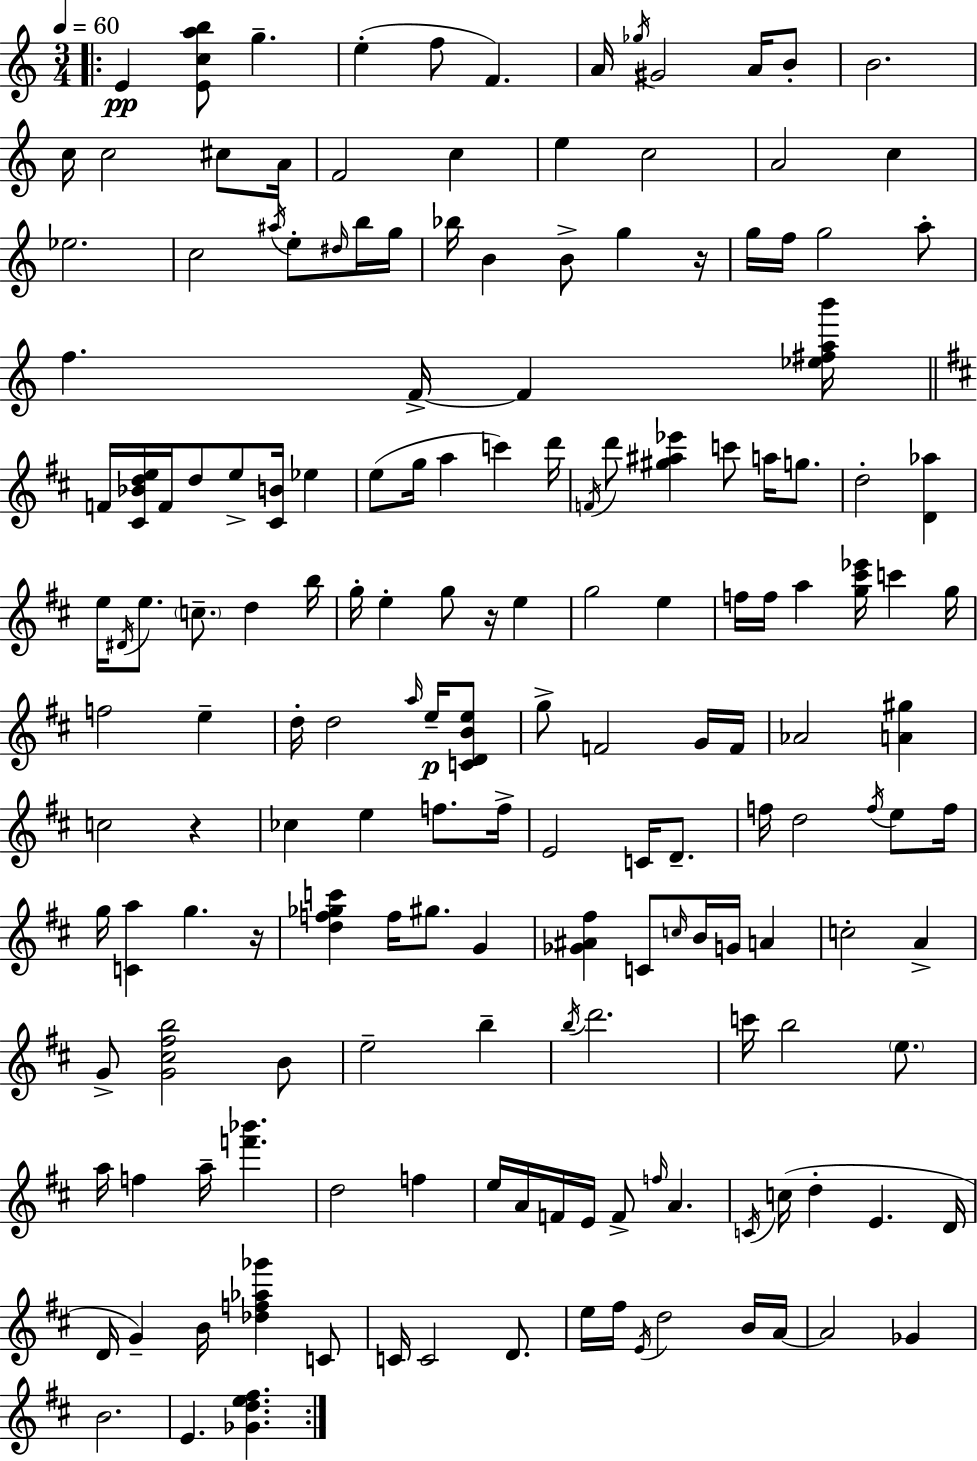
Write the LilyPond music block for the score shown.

{
  \clef treble
  \numericTimeSignature
  \time 3/4
  \key c \major
  \tempo 4 = 60
  \repeat volta 2 { \bar ".|:" e'4\pp <e' c'' a'' b''>8 g''4.-- | e''4-.( f''8 f'4.) | a'16 \acciaccatura { ges''16 } gis'2 a'16 b'8-. | b'2. | \break c''16 c''2 cis''8 a'16 | f'2 c''4 | e''4 c''2 | a'2 c''4 | \break ees''2. | c''2 \acciaccatura { ais''16 } e''8-. \grace { dis''16 } b''16 g''16 | bes''16 b'4 b'8-> g''4 r16 | g''16 f''16 g''2 a''8-. | \break f''4. f'16->~ f'4 <ees'' fis'' a'' b'''>16 | \bar "||" \break \key b \minor f'16 <cis' bes' d'' e''>16 f'16 d''8 e''8-> <cis' b'>16 ees''4 | e''8( g''16 a''4 c'''4) d'''16 | \acciaccatura { f'16 } d'''8 <gis'' ais'' ees'''>4 c'''8 a''16 g''8. | d''2-. <d' aes''>4 | \break e''16 \acciaccatura { dis'16 } e''8. \parenthesize c''8.-- d''4 b''16 | g''16-. e''4-. g''8 r16 e''4 | g''2 e''4 | f''16 f''16 a''4 <g'' cis''' ees'''>16 c'''4 g''16 | \break f''2 e''4-- | d''16-. d''2 \grace { a''16 }\p e''16-- <c' d' b' e''>8 | g''8-> f'2 g'16 f'16 | aes'2 <a' gis''>4 | \break c''2 r4 | ces''4 e''4 f''8. f''16-> | e'2 c'16 d'8.-- | f''16 d''2 \acciaccatura { f''16 } e''8 f''16 | \break g''16 <c' a''>4 g''4. r16 | <d'' f'' ges'' c'''>4 f''16 gis''8. g'4 | <ges' ais' fis''>4 c'8 \grace { c''16 } b'16 g'16 a'4 | c''2-. a'4-> | \break g'8-> <g' cis'' fis'' b''>2 b'8 | e''2-- b''4-- | \acciaccatura { b''16 } d'''2. | c'''16 b''2 \parenthesize e''8. | \break a''16 f''4 a''16-- <f''' bes'''>4. | d''2 f''4 | e''16 a'16 f'16 e'16 f'8-> \grace { f''16 } a'4. | \acciaccatura { c'16 } c''16( d''4-. e'4. d'16 | \break d'16 g'4--) b'16 <des'' f'' aes'' ges'''>4 c'8 | c'16 c'2 d'8. | e''16 fis''16 \acciaccatura { e'16 } d''2 b'16 a'16~ | a'2 ges'4 | \break b'2. | e'4. <ges' d'' e'' fis''>4. | }
}